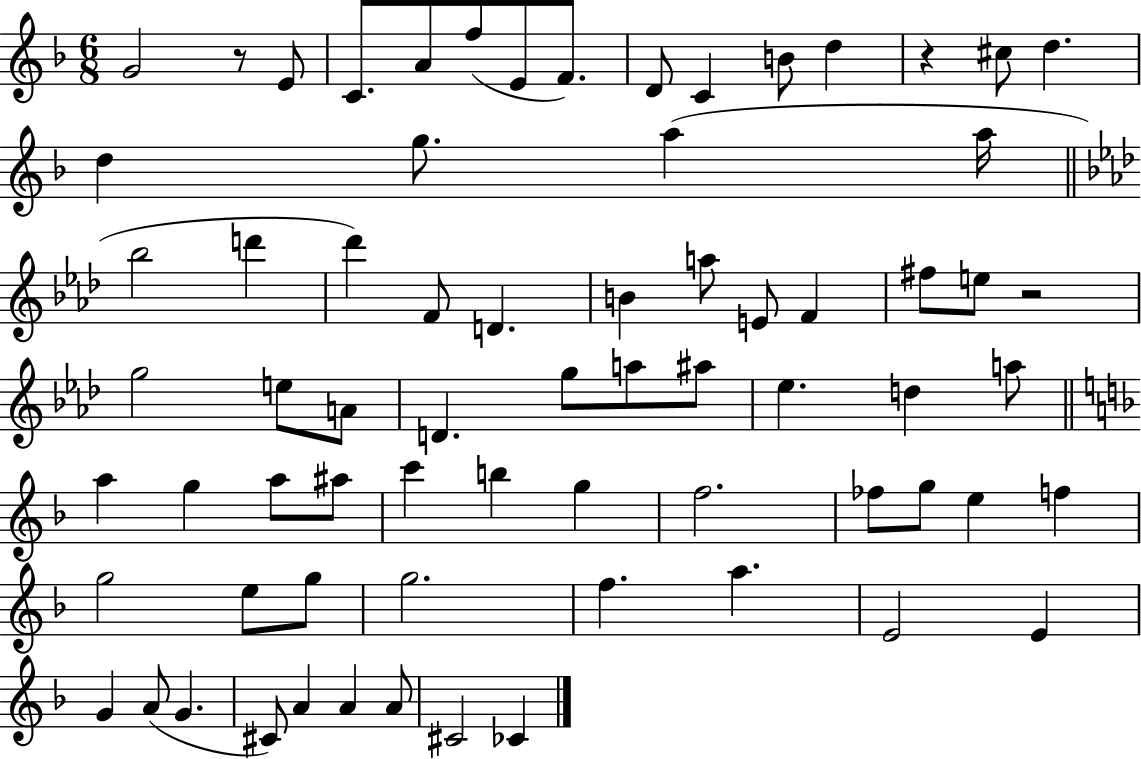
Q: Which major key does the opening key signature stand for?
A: F major